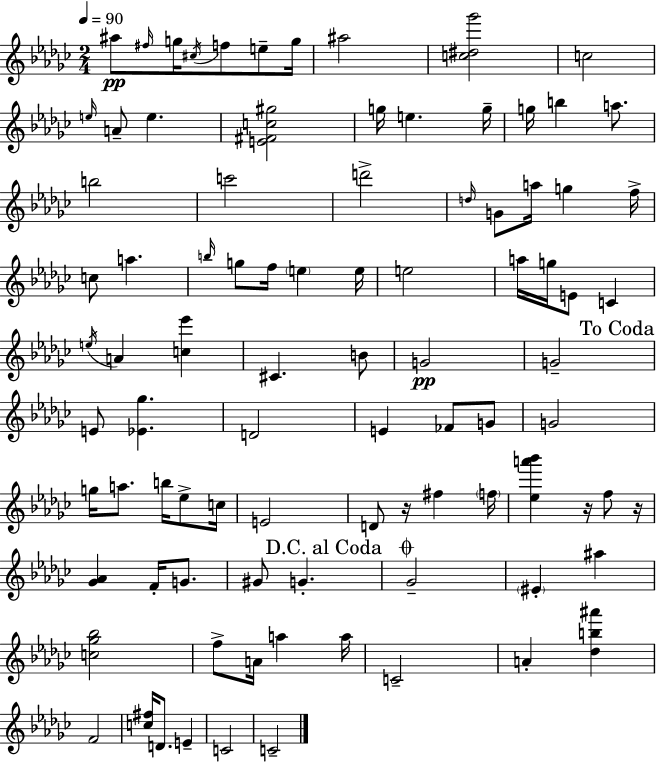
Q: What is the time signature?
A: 2/4